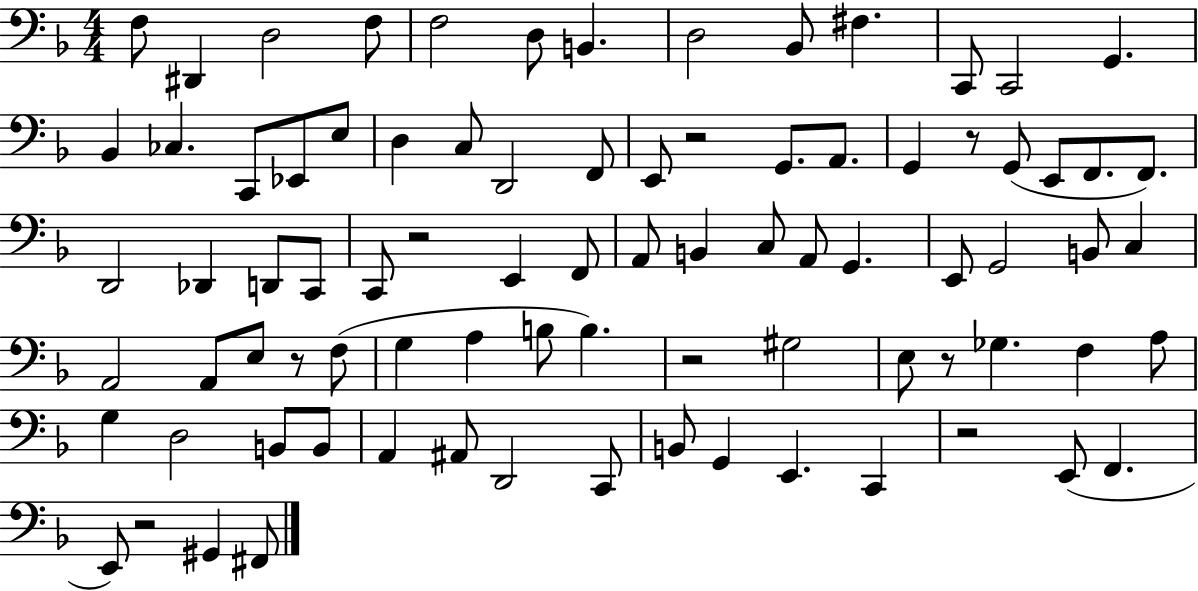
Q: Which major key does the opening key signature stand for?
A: F major